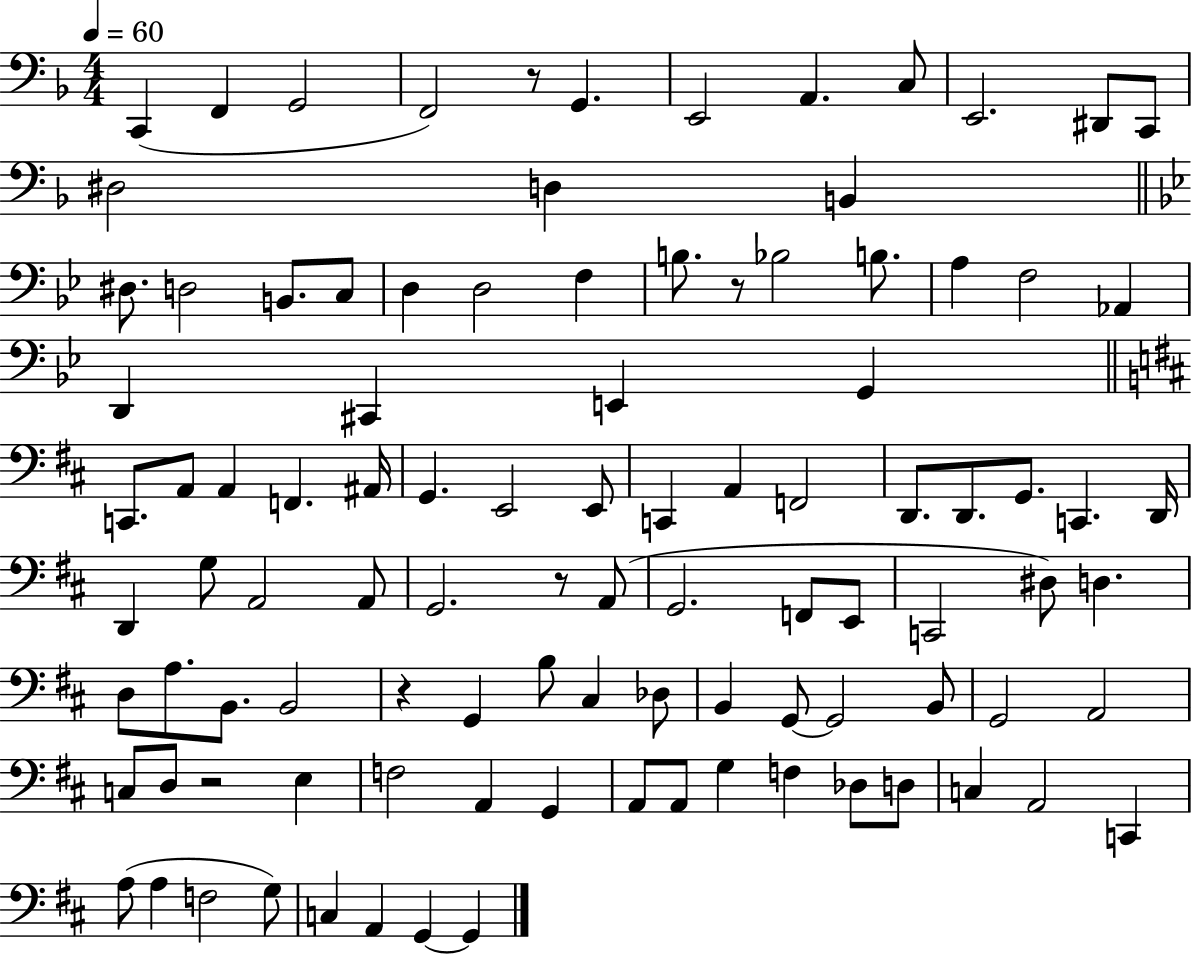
C2/q F2/q G2/h F2/h R/e G2/q. E2/h A2/q. C3/e E2/h. D#2/e C2/e D#3/h D3/q B2/q D#3/e. D3/h B2/e. C3/e D3/q D3/h F3/q B3/e. R/e Bb3/h B3/e. A3/q F3/h Ab2/q D2/q C#2/q E2/q G2/q C2/e. A2/e A2/q F2/q. A#2/s G2/q. E2/h E2/e C2/q A2/q F2/h D2/e. D2/e. G2/e. C2/q. D2/s D2/q G3/e A2/h A2/e G2/h. R/e A2/e G2/h. F2/e E2/e C2/h D#3/e D3/q. D3/e A3/e. B2/e. B2/h R/q G2/q B3/e C#3/q Db3/e B2/q G2/e G2/h B2/e G2/h A2/h C3/e D3/e R/h E3/q F3/h A2/q G2/q A2/e A2/e G3/q F3/q Db3/e D3/e C3/q A2/h C2/q A3/e A3/q F3/h G3/e C3/q A2/q G2/q G2/q